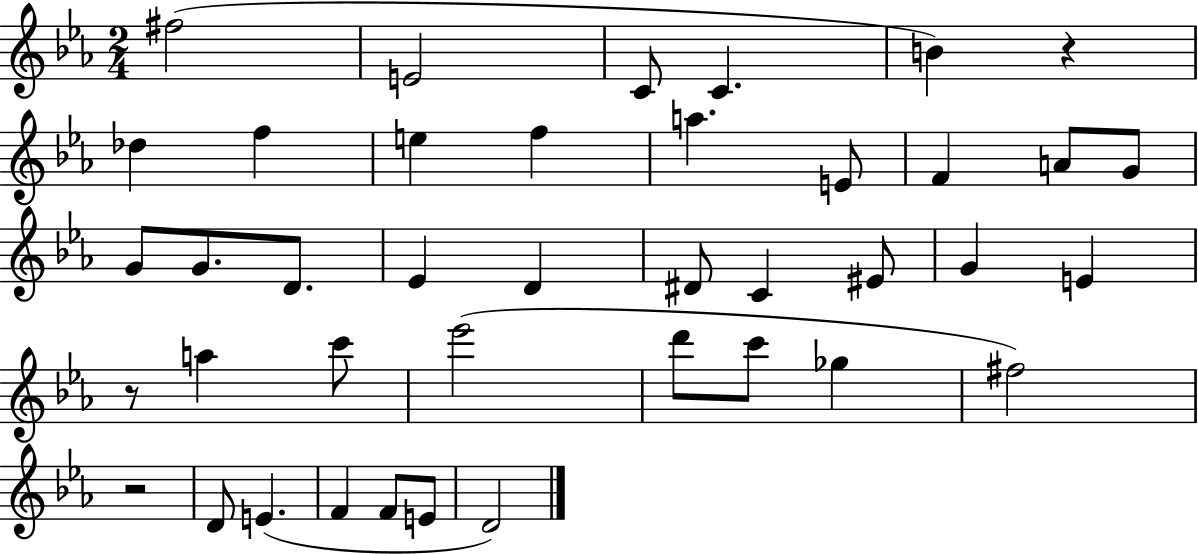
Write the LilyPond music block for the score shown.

{
  \clef treble
  \numericTimeSignature
  \time 2/4
  \key ees \major
  fis''2( | e'2 | c'8 c'4. | b'4) r4 | \break des''4 f''4 | e''4 f''4 | a''4. e'8 | f'4 a'8 g'8 | \break g'8 g'8. d'8. | ees'4 d'4 | dis'8 c'4 eis'8 | g'4 e'4 | \break r8 a''4 c'''8 | ees'''2( | d'''8 c'''8 ges''4 | fis''2) | \break r2 | d'8 e'4.( | f'4 f'8 e'8 | d'2) | \break \bar "|."
}